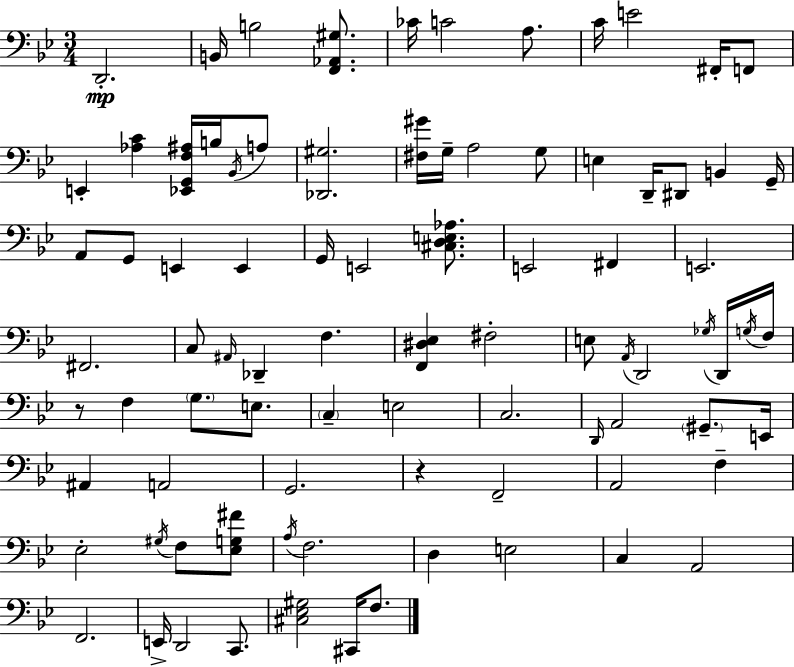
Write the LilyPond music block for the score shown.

{
  \clef bass
  \numericTimeSignature
  \time 3/4
  \key bes \major
  d,2.-.\mp | b,16 b2 <f, aes, gis>8. | ces'16 c'2 a8. | c'16 e'2 fis,16-. f,8 | \break e,4-. <aes c'>4 <ees, g, f ais>16 b16 \acciaccatura { bes,16 } a8 | <des, gis>2. | <fis gis'>16 g16-- a2 g8 | e4 d,16-- dis,8 b,4 g,16-- | \break a,8 g,8 e,4 e,4 | g,16 e,2 <cis d e aes>8. | e,2 fis,4 | e,2. | \break fis,2. | c8 \grace { ais,16 } des,4-- f4. | <f, dis ees>4 fis2-. | e8 \acciaccatura { a,16 } d,2 \acciaccatura { ges16 } d,16 \acciaccatura { g16 } f16 | \break r8 f4 \parenthesize g8. e8. | \parenthesize c4-- e2 | c2. | \grace { d,16 } a,2 \parenthesize gis,8.-- e,16 | \break ais,4 a,2 | g,2. | r4 f,2-- | a,2 f4-- | \break ees2-. \acciaccatura { gis16 } f8 <ees g fis'>8 | \acciaccatura { a16 } f2. | d4 e2 | c4 a,2 | \break f,2. | e,16-> d,2 c,8. | <cis ees gis>2 cis,16 f8. | \bar "|."
}